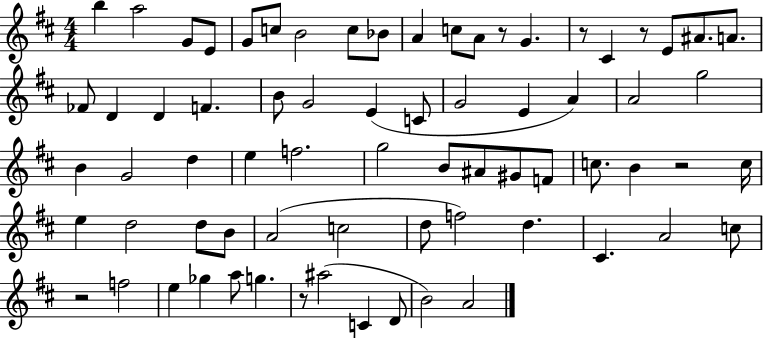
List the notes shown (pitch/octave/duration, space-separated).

B5/q A5/h G4/e E4/e G4/e C5/e B4/h C5/e Bb4/e A4/q C5/e A4/e R/e G4/q. R/e C#4/q R/e E4/e A#4/e. A4/e. Fb4/e D4/q D4/q F4/q. B4/e G4/h E4/q C4/e G4/h E4/q A4/q A4/h G5/h B4/q G4/h D5/q E5/q F5/h. G5/h B4/e A#4/e G#4/e F4/e C5/e. B4/q R/h C5/s E5/q D5/h D5/e B4/e A4/h C5/h D5/e F5/h D5/q. C#4/q. A4/h C5/e R/h F5/h E5/q Gb5/q A5/e G5/q. R/e A#5/h C4/q D4/e B4/h A4/h